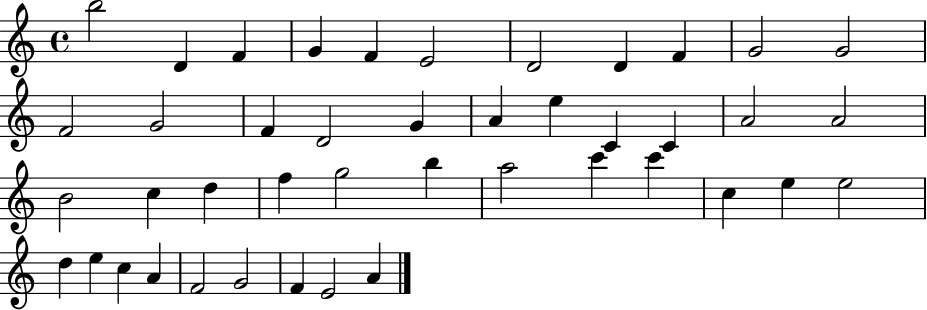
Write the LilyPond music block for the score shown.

{
  \clef treble
  \time 4/4
  \defaultTimeSignature
  \key c \major
  b''2 d'4 f'4 | g'4 f'4 e'2 | d'2 d'4 f'4 | g'2 g'2 | \break f'2 g'2 | f'4 d'2 g'4 | a'4 e''4 c'4 c'4 | a'2 a'2 | \break b'2 c''4 d''4 | f''4 g''2 b''4 | a''2 c'''4 c'''4 | c''4 e''4 e''2 | \break d''4 e''4 c''4 a'4 | f'2 g'2 | f'4 e'2 a'4 | \bar "|."
}